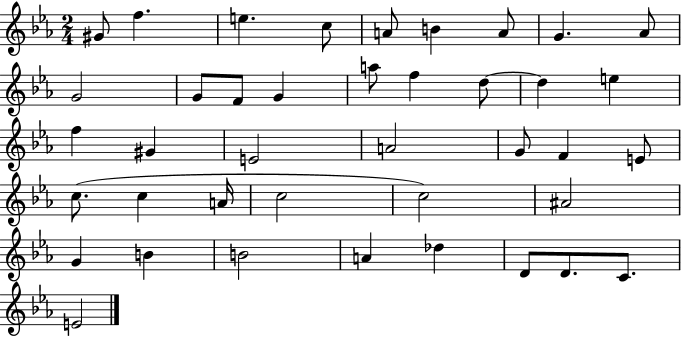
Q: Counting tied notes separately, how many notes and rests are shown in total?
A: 40